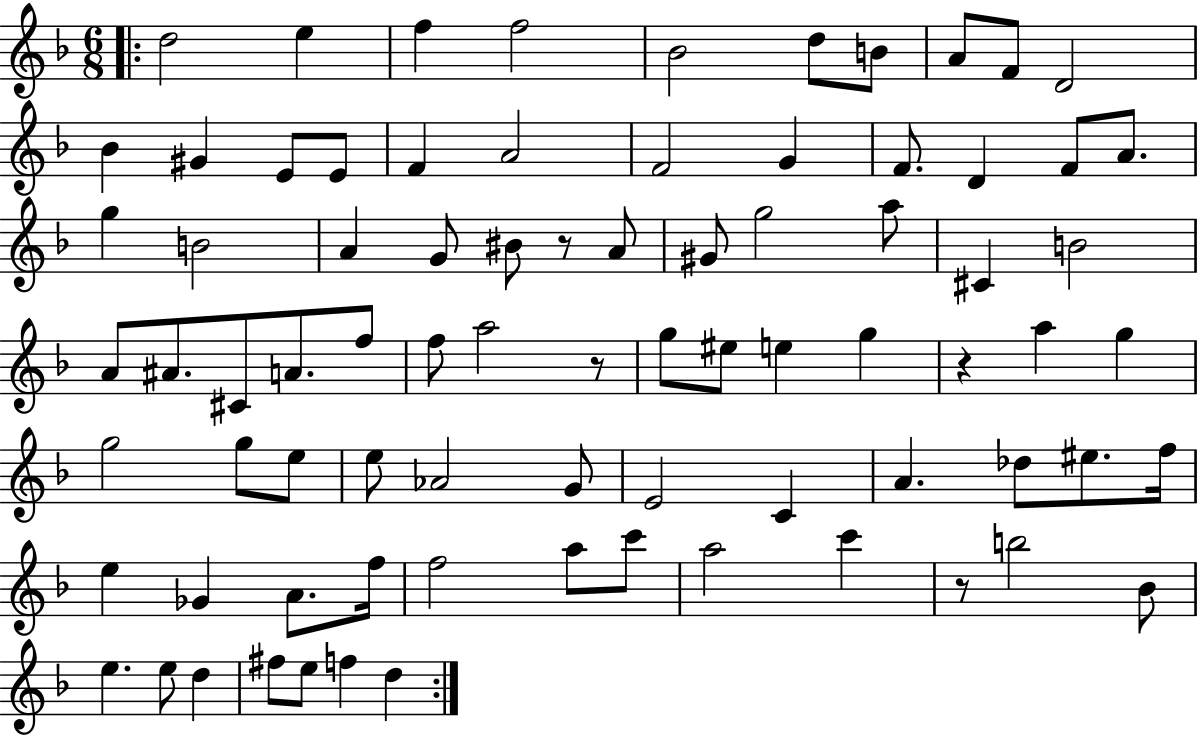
{
  \clef treble
  \numericTimeSignature
  \time 6/8
  \key f \major
  \repeat volta 2 { \bar ".|:" d''2 e''4 | f''4 f''2 | bes'2 d''8 b'8 | a'8 f'8 d'2 | \break bes'4 gis'4 e'8 e'8 | f'4 a'2 | f'2 g'4 | f'8. d'4 f'8 a'8. | \break g''4 b'2 | a'4 g'8 bis'8 r8 a'8 | gis'8 g''2 a''8 | cis'4 b'2 | \break a'8 ais'8. cis'8 a'8. f''8 | f''8 a''2 r8 | g''8 eis''8 e''4 g''4 | r4 a''4 g''4 | \break g''2 g''8 e''8 | e''8 aes'2 g'8 | e'2 c'4 | a'4. des''8 eis''8. f''16 | \break e''4 ges'4 a'8. f''16 | f''2 a''8 c'''8 | a''2 c'''4 | r8 b''2 bes'8 | \break e''4. e''8 d''4 | fis''8 e''8 f''4 d''4 | }
}